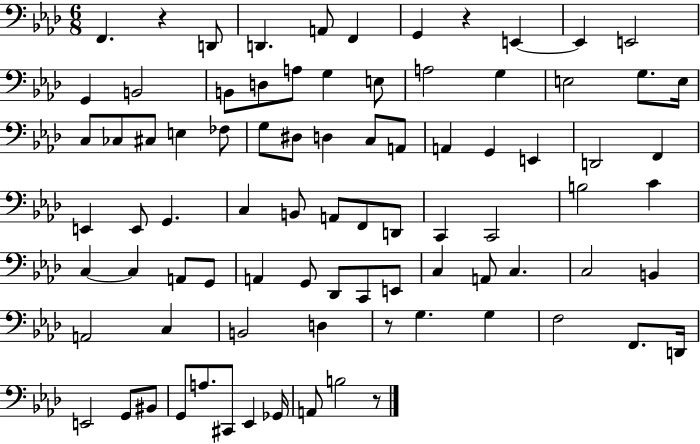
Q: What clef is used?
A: bass